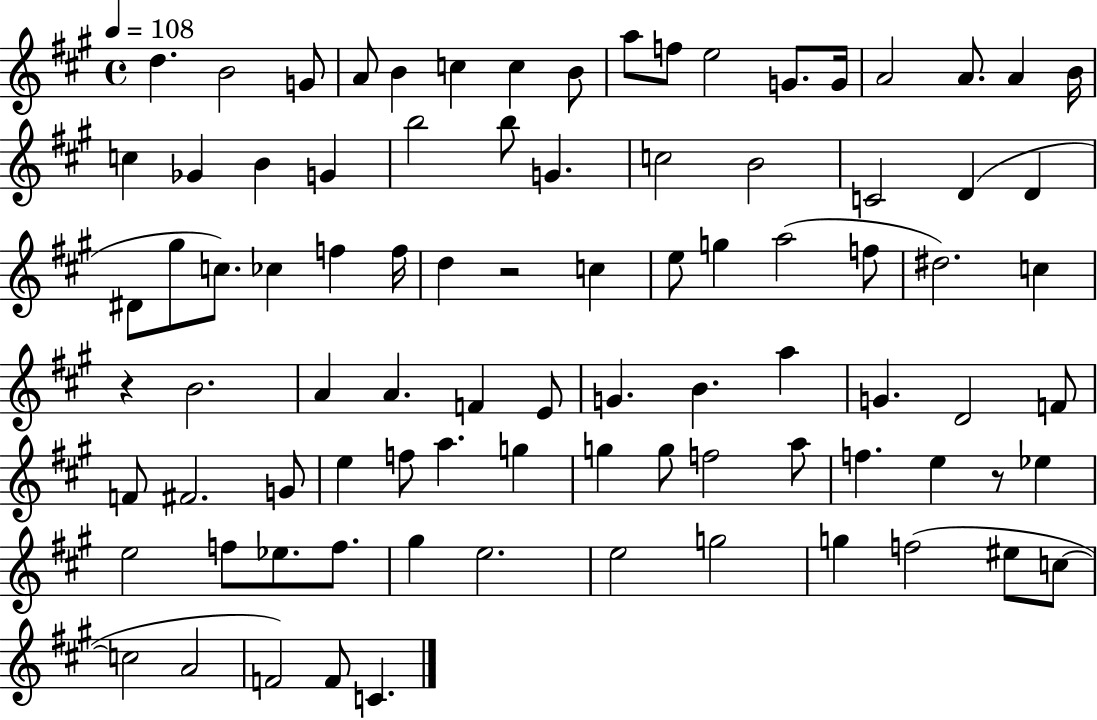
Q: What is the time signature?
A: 4/4